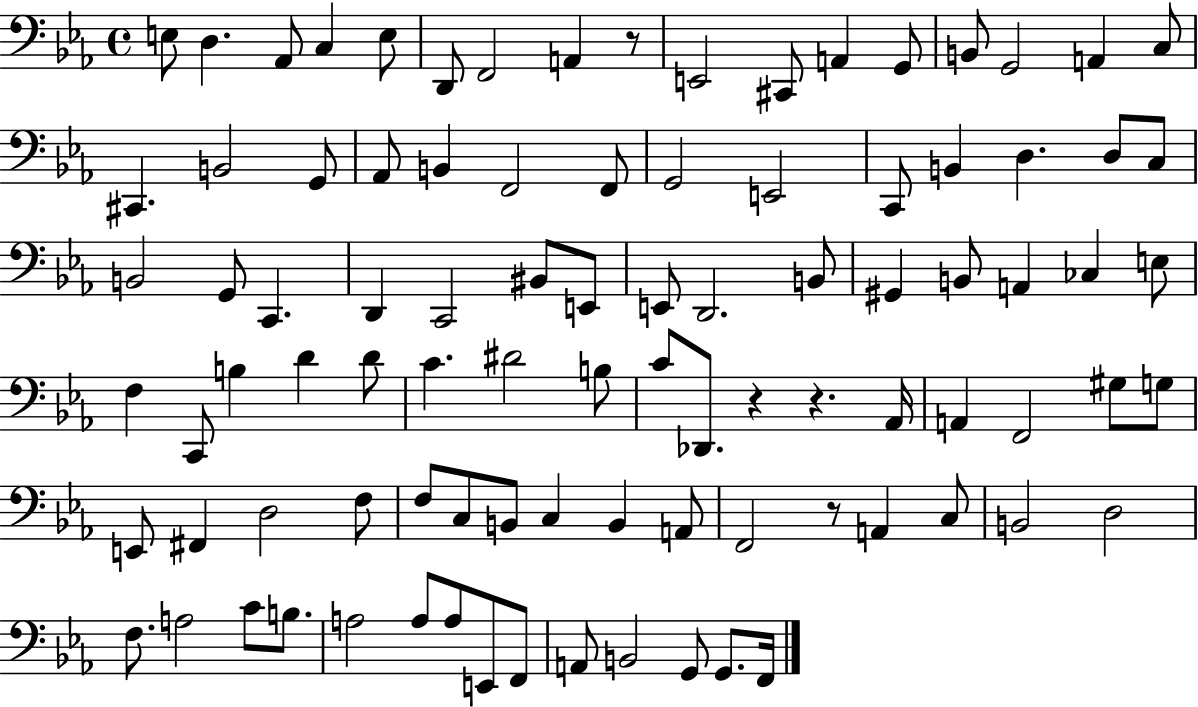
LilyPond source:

{
  \clef bass
  \time 4/4
  \defaultTimeSignature
  \key ees \major
  e8 d4. aes,8 c4 e8 | d,8 f,2 a,4 r8 | e,2 cis,8 a,4 g,8 | b,8 g,2 a,4 c8 | \break cis,4. b,2 g,8 | aes,8 b,4 f,2 f,8 | g,2 e,2 | c,8 b,4 d4. d8 c8 | \break b,2 g,8 c,4. | d,4 c,2 bis,8 e,8 | e,8 d,2. b,8 | gis,4 b,8 a,4 ces4 e8 | \break f4 c,8 b4 d'4 d'8 | c'4. dis'2 b8 | c'8 des,8. r4 r4. aes,16 | a,4 f,2 gis8 g8 | \break e,8 fis,4 d2 f8 | f8 c8 b,8 c4 b,4 a,8 | f,2 r8 a,4 c8 | b,2 d2 | \break f8. a2 c'8 b8. | a2 a8 a8 e,8 f,8 | a,8 b,2 g,8 g,8. f,16 | \bar "|."
}